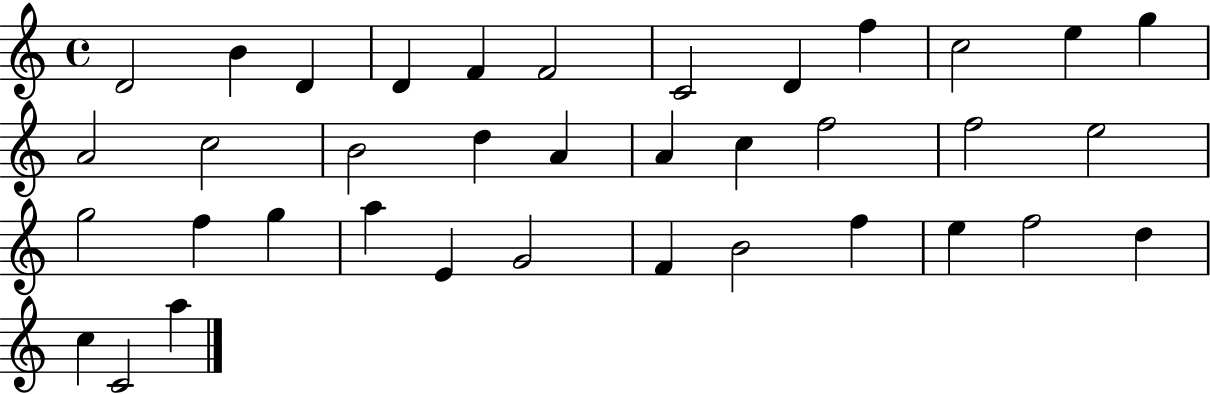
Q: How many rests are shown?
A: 0